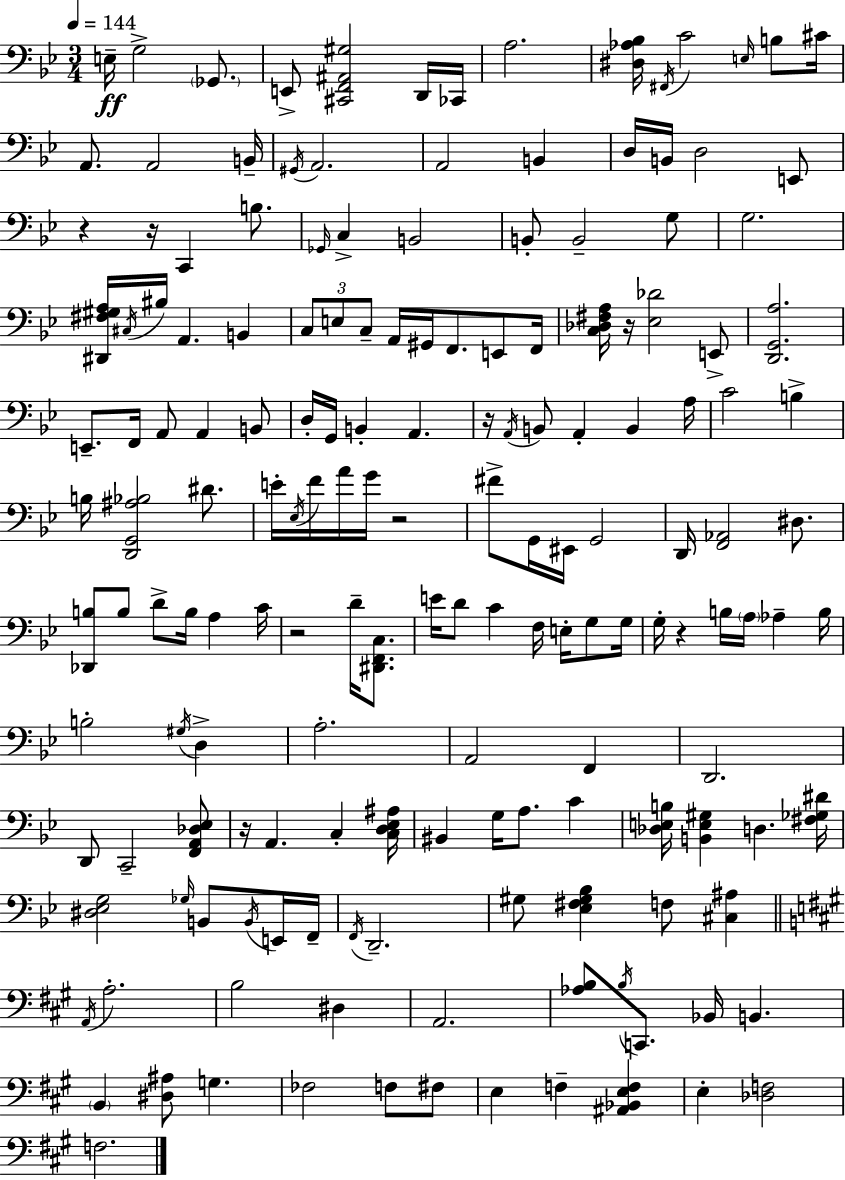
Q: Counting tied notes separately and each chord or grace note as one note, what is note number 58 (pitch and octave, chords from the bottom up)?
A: G2